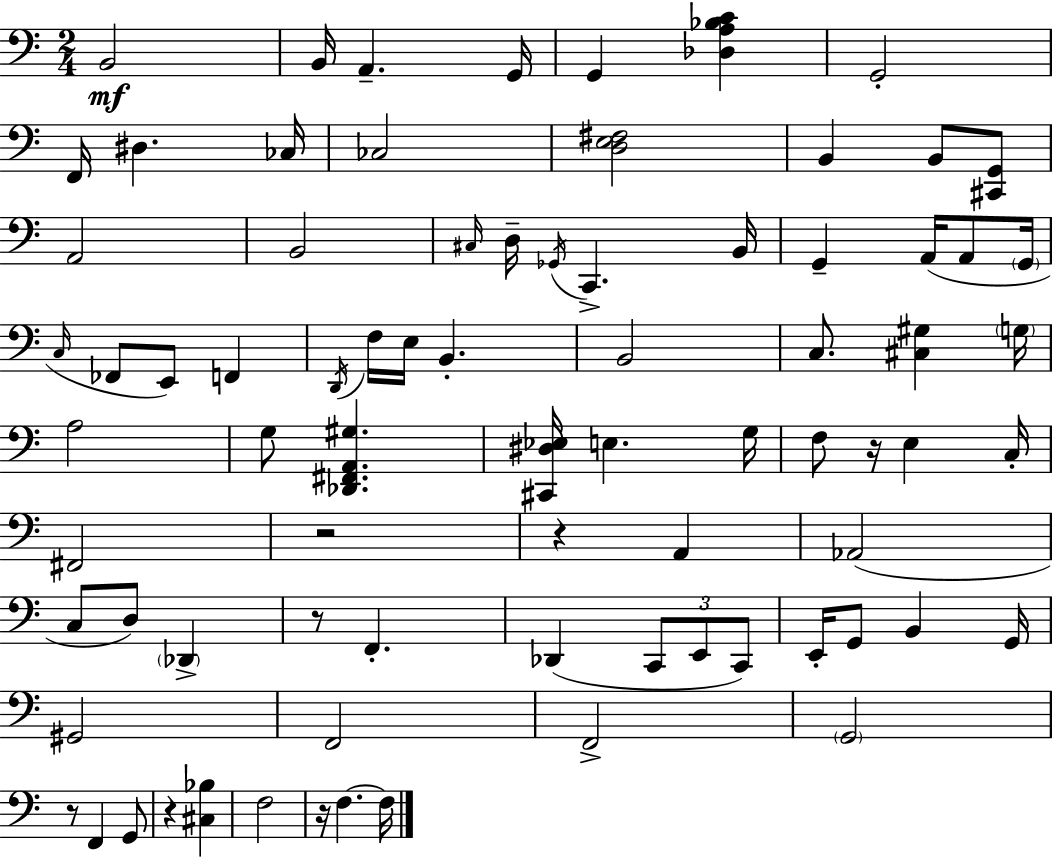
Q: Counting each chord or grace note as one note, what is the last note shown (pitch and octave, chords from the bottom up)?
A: F3